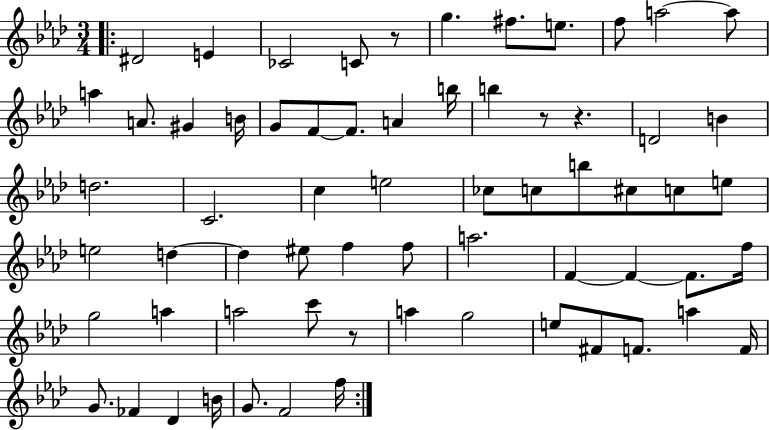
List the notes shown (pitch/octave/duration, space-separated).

D#4/h E4/q Cb4/h C4/e R/e G5/q. F#5/e. E5/e. F5/e A5/h A5/e A5/q A4/e. G#4/q B4/s G4/e F4/e F4/e. A4/q B5/s B5/q R/e R/q. D4/h B4/q D5/h. C4/h. C5/q E5/h Cb5/e C5/e B5/e C#5/e C5/e E5/e E5/h D5/q D5/q E#5/e F5/q F5/e A5/h. F4/q F4/q F4/e. F5/s G5/h A5/q A5/h C6/e R/e A5/q G5/h E5/e F#4/e F4/e. A5/q F4/s G4/e. Fb4/q Db4/q B4/s G4/e. F4/h F5/s